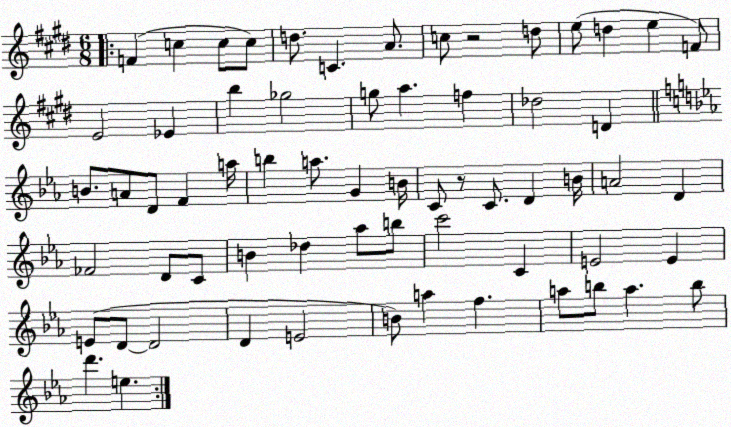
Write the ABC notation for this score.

X:1
T:
M:6/8
L:1/8
K:E
|: (=F2 =c2 =c =c) | =d3/2 =C3 A3/2 | =c z4 =d | (e =d2 e2 =F) |
E4 _E2 | b2 _g4 | =g a3 =f2 | _d4 =D2 ||
K:Eb
=B3/2 =A D F2 =a/2 | =b2 =a3/2 G2 =B/2 | C z C3/2 D2 =B/2 | =A4 D2 |
_F4 D C | =B2 _d2 a =b | c'4 C2 | =E4 =E2 |
(=E D- D4 | D2 =E4 | =B) =a2 f3 | =a =b =a3 =b |
d'3 =e3 :|